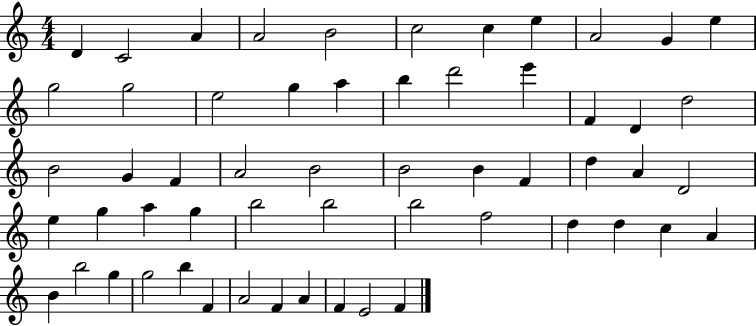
D4/q C4/h A4/q A4/h B4/h C5/h C5/q E5/q A4/h G4/q E5/q G5/h G5/h E5/h G5/q A5/q B5/q D6/h E6/q F4/q D4/q D5/h B4/h G4/q F4/q A4/h B4/h B4/h B4/q F4/q D5/q A4/q D4/h E5/q G5/q A5/q G5/q B5/h B5/h B5/h F5/h D5/q D5/q C5/q A4/q B4/q B5/h G5/q G5/h B5/q F4/q A4/h F4/q A4/q F4/q E4/h F4/q